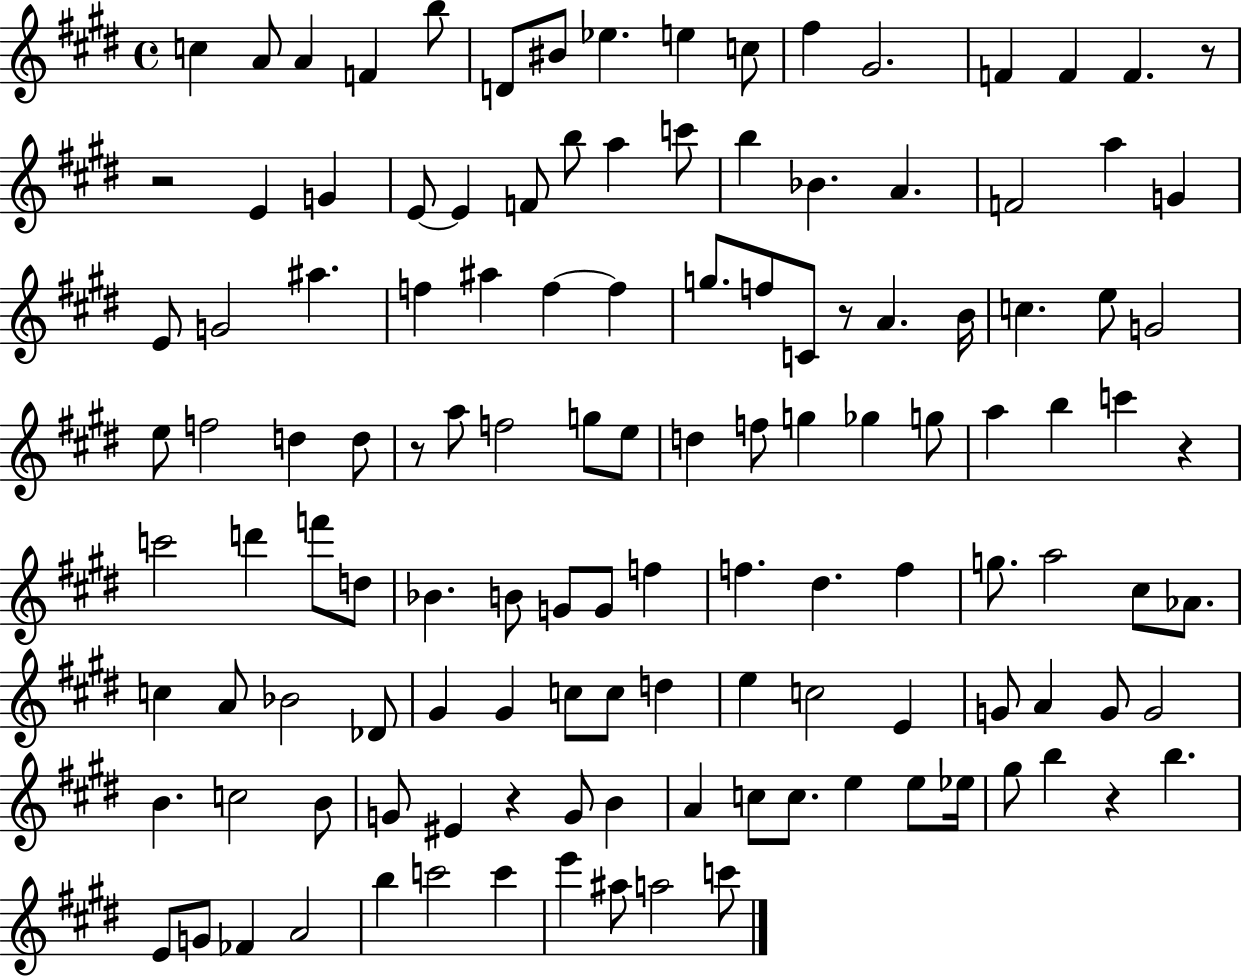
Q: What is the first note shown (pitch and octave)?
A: C5